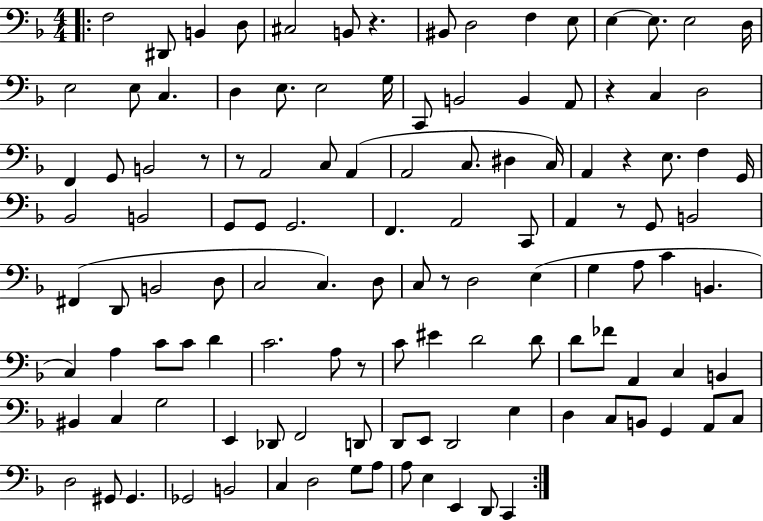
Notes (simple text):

F3/h D#2/e B2/q D3/e C#3/h B2/e R/q. B#2/e D3/h F3/q E3/e E3/q E3/e. E3/h D3/s E3/h E3/e C3/q. D3/q E3/e. E3/h G3/s C2/e B2/h B2/q A2/e R/q C3/q D3/h F2/q G2/e B2/h R/e R/e A2/h C3/e A2/q A2/h C3/e. D#3/q C3/s A2/q R/q E3/e. F3/q G2/s Bb2/h B2/h G2/e G2/e G2/h. F2/q. A2/h C2/e A2/q R/e G2/e B2/h F#2/q D2/e B2/h D3/e C3/h C3/q. D3/e C3/e R/e D3/h E3/q G3/q A3/e C4/q B2/q. C3/q A3/q C4/e C4/e D4/q C4/h. A3/e R/e C4/e E#4/q D4/h D4/e D4/e Fb4/e A2/q C3/q B2/q B#2/q C3/q G3/h E2/q Db2/e F2/h D2/e D2/e E2/e D2/h E3/q D3/q C3/e B2/e G2/q A2/e C3/e D3/h G#2/e G#2/q. Gb2/h B2/h C3/q D3/h G3/e A3/e A3/e E3/q E2/q D2/e C2/q